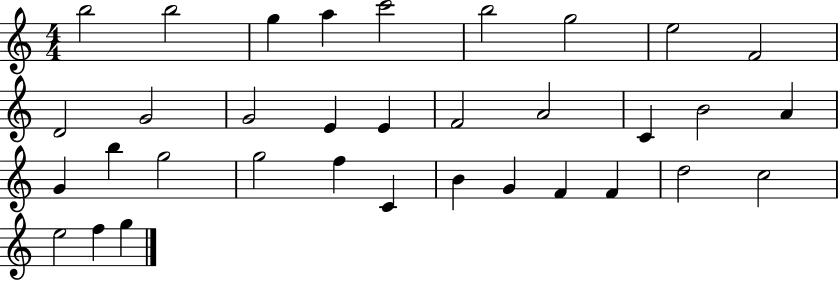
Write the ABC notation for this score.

X:1
T:
M:4/4
L:1/8
K:C
b4 b4 | g2 a2 c'4 | b4 g4 | e4 F4 |
D4 G4 | G4 E2 E2 | F4 A4 | C2 B4 A2 |
G2 b2 g4 | g4 f2 C2 | B2 G2 F2 F2 | d4 c4 |
e4 f2 g2 |]